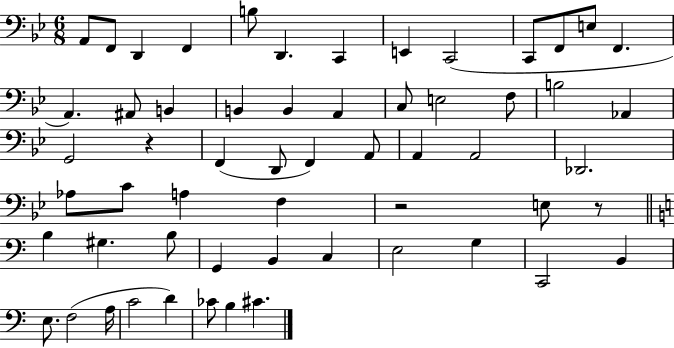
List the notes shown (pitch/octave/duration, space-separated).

A2/e F2/e D2/q F2/q B3/e D2/q. C2/q E2/q C2/h C2/e F2/e E3/e F2/q. A2/q. A#2/e B2/q B2/q B2/q A2/q C3/e E3/h F3/e B3/h Ab2/q G2/h R/q F2/q D2/e F2/q A2/e A2/q A2/h Db2/h. Ab3/e C4/e A3/q F3/q R/h E3/e R/e B3/q G#3/q. B3/e G2/q B2/q C3/q E3/h G3/q C2/h B2/q E3/e. F3/h A3/s C4/h D4/q Cb4/e B3/q C#4/q.